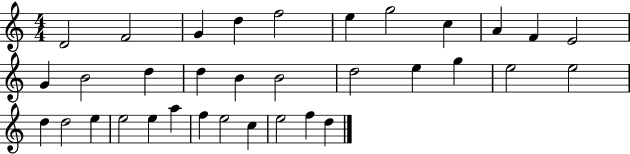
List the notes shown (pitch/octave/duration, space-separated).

D4/h F4/h G4/q D5/q F5/h E5/q G5/h C5/q A4/q F4/q E4/h G4/q B4/h D5/q D5/q B4/q B4/h D5/h E5/q G5/q E5/h E5/h D5/q D5/h E5/q E5/h E5/q A5/q F5/q E5/h C5/q E5/h F5/q D5/q